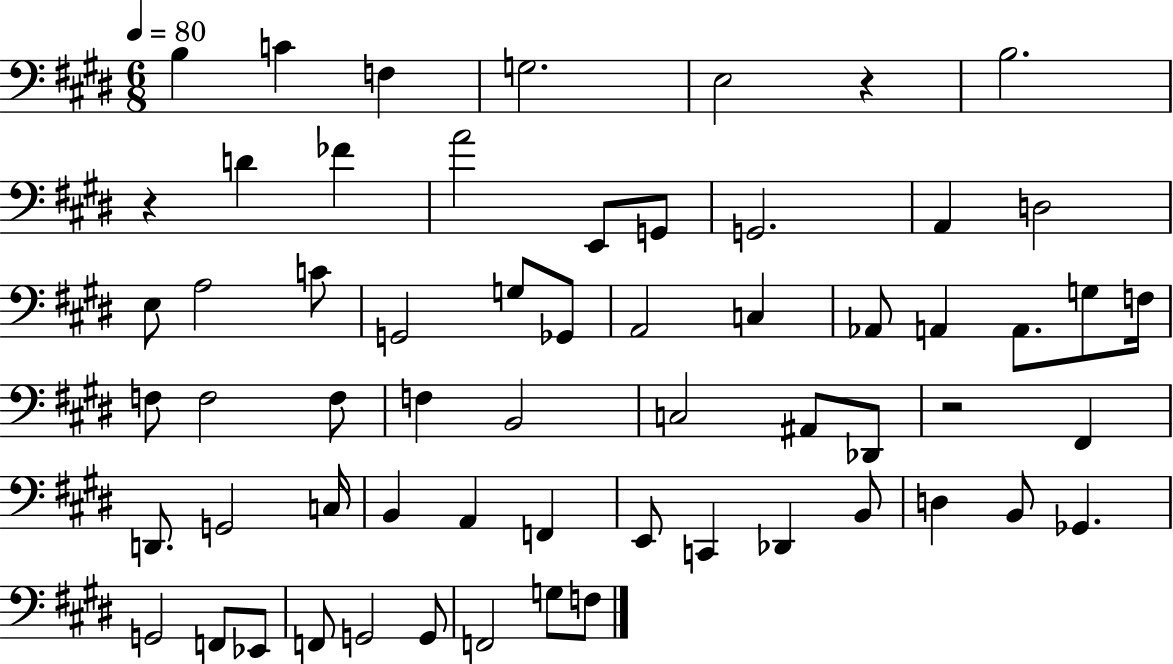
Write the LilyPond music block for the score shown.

{
  \clef bass
  \numericTimeSignature
  \time 6/8
  \key e \major
  \tempo 4 = 80
  b4 c'4 f4 | g2. | e2 r4 | b2. | \break r4 d'4 fes'4 | a'2 e,8 g,8 | g,2. | a,4 d2 | \break e8 a2 c'8 | g,2 g8 ges,8 | a,2 c4 | aes,8 a,4 a,8. g8 f16 | \break f8 f2 f8 | f4 b,2 | c2 ais,8 des,8 | r2 fis,4 | \break d,8. g,2 c16 | b,4 a,4 f,4 | e,8 c,4 des,4 b,8 | d4 b,8 ges,4. | \break g,2 f,8 ees,8 | f,8 g,2 g,8 | f,2 g8 f8 | \bar "|."
}